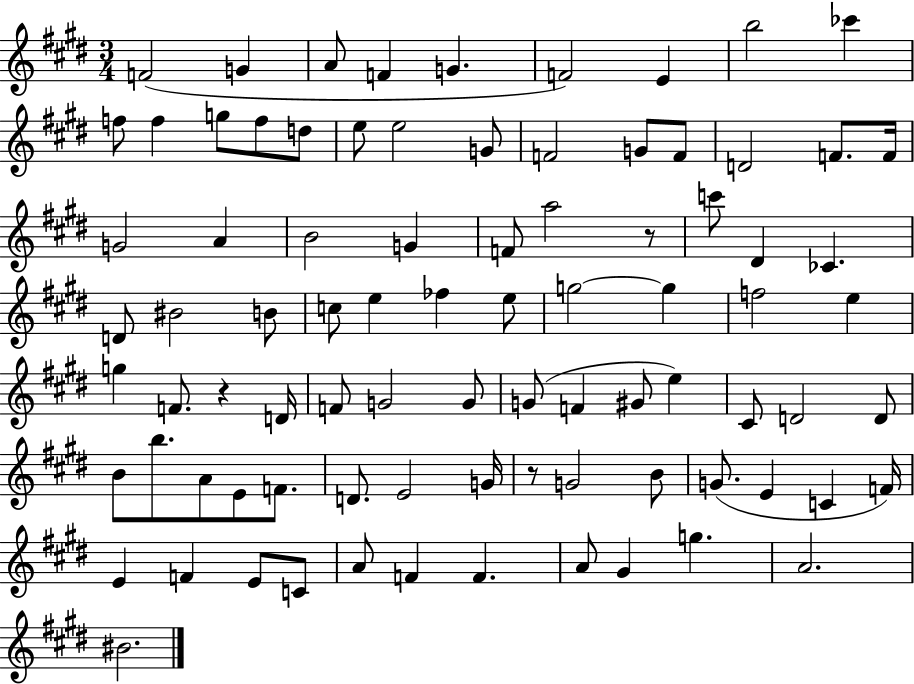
X:1
T:
M:3/4
L:1/8
K:E
(=F4 =G2 | A =F2 =G3 | =F4) E2 | b4 _c'2 |
=f =f2 =g =f =d | e e4 =G | =F4 =G =F | =D4 =F3/2 =F/2 |
=G4 A2 | B4 =G2 | =F a4 z | =c' D2 _C3 |
=D ^B4 =B | =c e2 _f2 e | =g4- =g2 | =f4 e2 |
=g2 =F3/2 z2 =D/2 | =F =G4 =G | (=G =F2 ^G e2) | C =D4 =D |
B b3/2 A E =F3/2 | =D3/2 E4 =G/2 | z =G4 B | (=G3/2 E2 =C2 =F/2) |
E2 =F2 E =C | A =F2 =F3 | A G2 =g3 | A6 |
^B6 |]